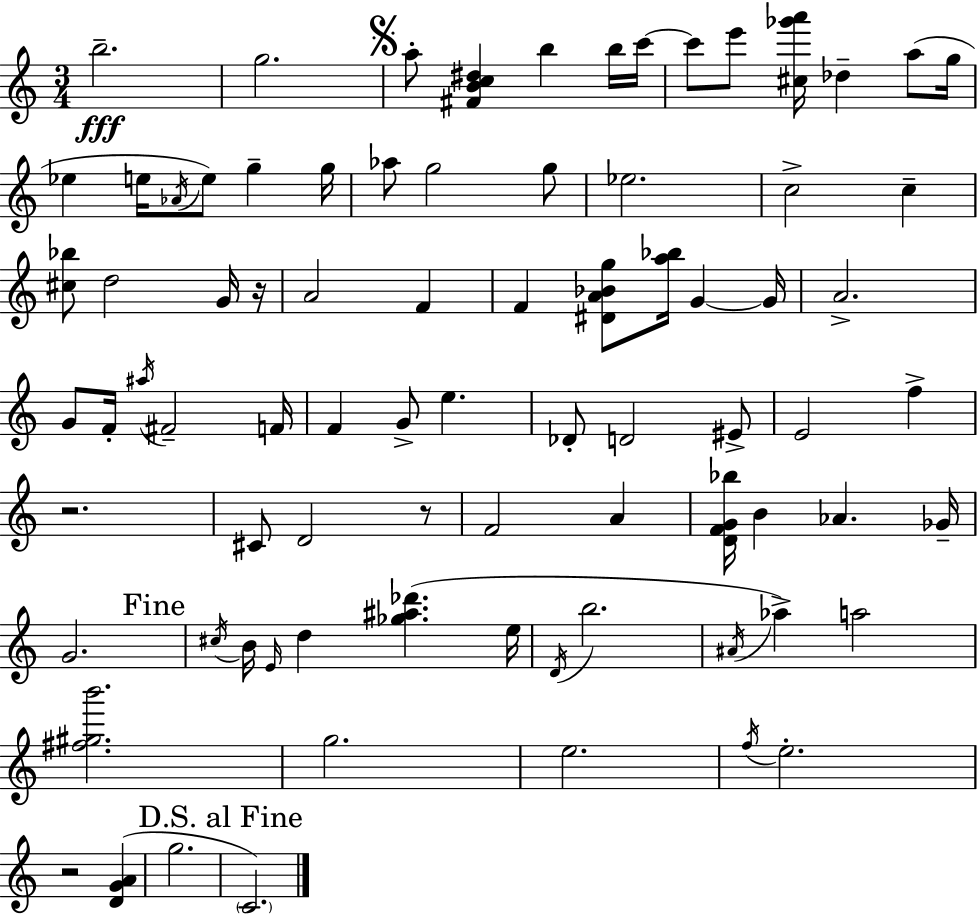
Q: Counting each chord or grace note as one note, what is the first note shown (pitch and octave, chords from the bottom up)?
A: B5